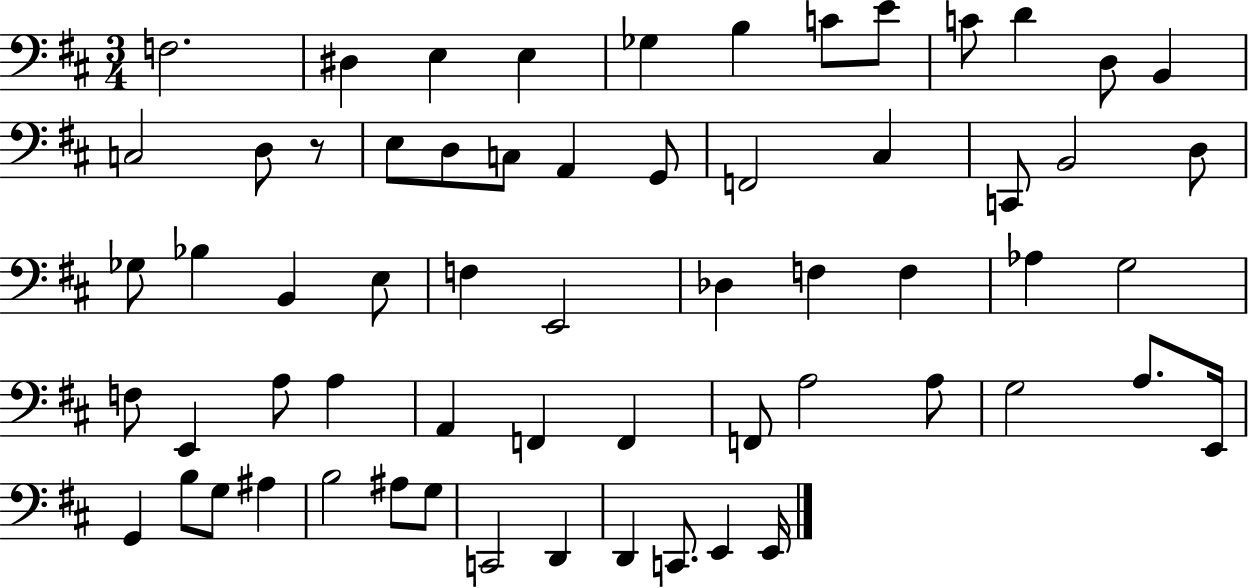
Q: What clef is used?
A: bass